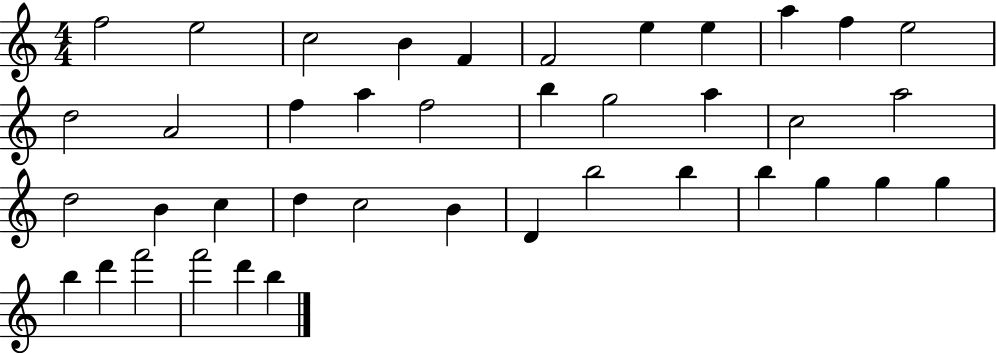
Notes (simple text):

F5/h E5/h C5/h B4/q F4/q F4/h E5/q E5/q A5/q F5/q E5/h D5/h A4/h F5/q A5/q F5/h B5/q G5/h A5/q C5/h A5/h D5/h B4/q C5/q D5/q C5/h B4/q D4/q B5/h B5/q B5/q G5/q G5/q G5/q B5/q D6/q F6/h F6/h D6/q B5/q